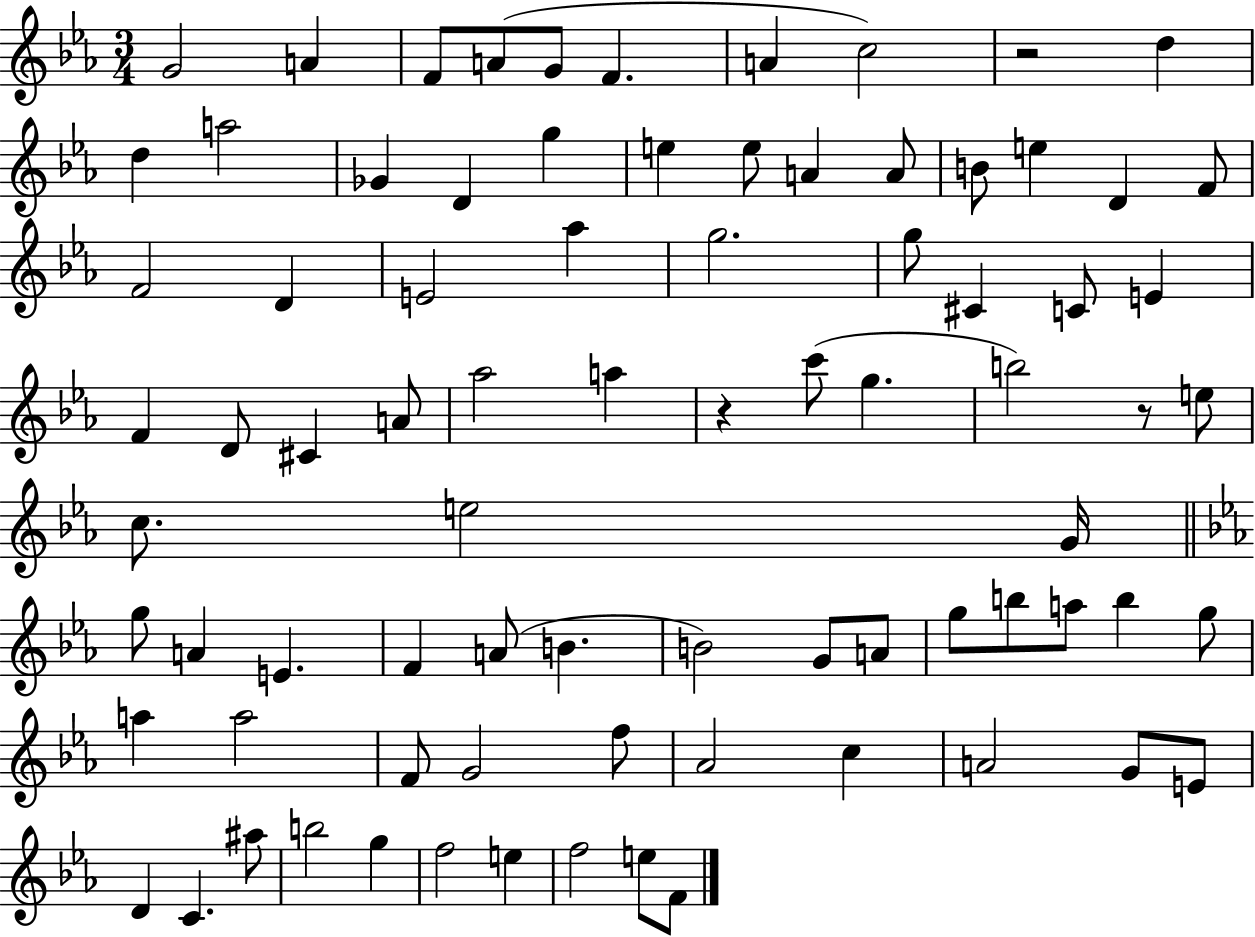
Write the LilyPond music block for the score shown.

{
  \clef treble
  \numericTimeSignature
  \time 3/4
  \key ees \major
  g'2 a'4 | f'8 a'8( g'8 f'4. | a'4 c''2) | r2 d''4 | \break d''4 a''2 | ges'4 d'4 g''4 | e''4 e''8 a'4 a'8 | b'8 e''4 d'4 f'8 | \break f'2 d'4 | e'2 aes''4 | g''2. | g''8 cis'4 c'8 e'4 | \break f'4 d'8 cis'4 a'8 | aes''2 a''4 | r4 c'''8( g''4. | b''2) r8 e''8 | \break c''8. e''2 g'16 | \bar "||" \break \key ees \major g''8 a'4 e'4. | f'4 a'8( b'4. | b'2) g'8 a'8 | g''8 b''8 a''8 b''4 g''8 | \break a''4 a''2 | f'8 g'2 f''8 | aes'2 c''4 | a'2 g'8 e'8 | \break d'4 c'4. ais''8 | b''2 g''4 | f''2 e''4 | f''2 e''8 f'8 | \break \bar "|."
}